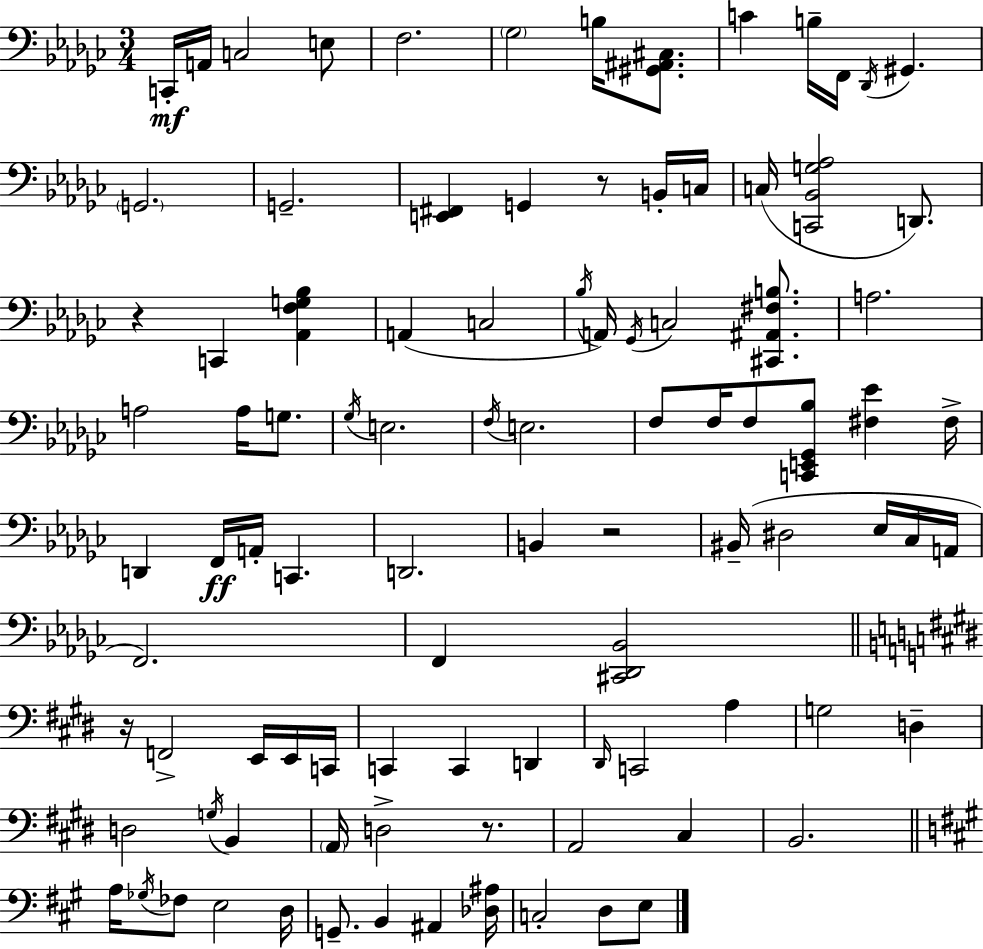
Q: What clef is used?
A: bass